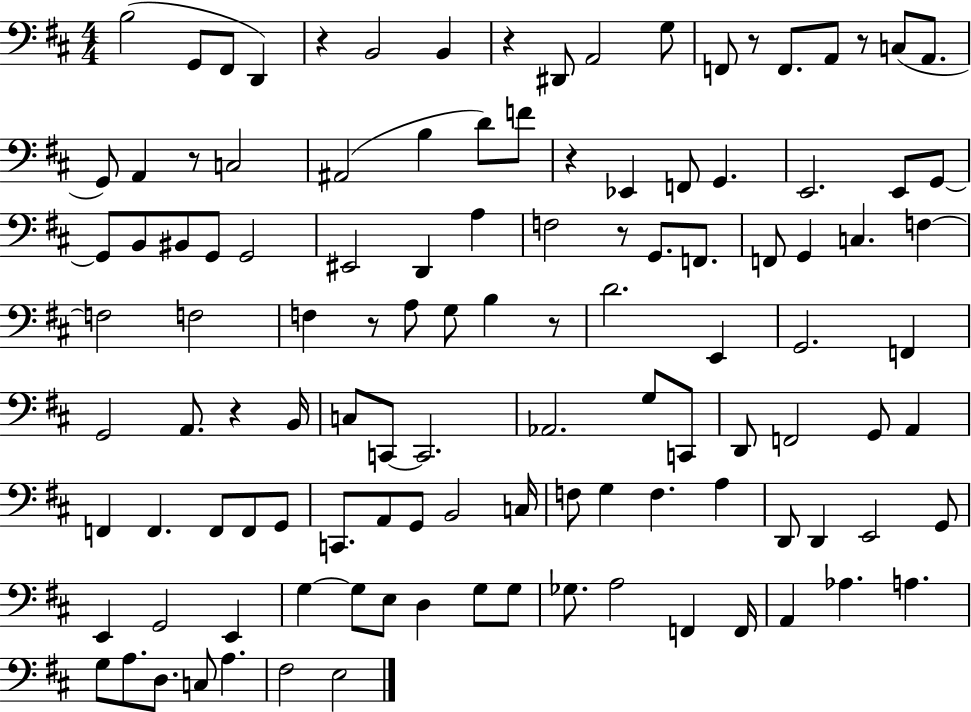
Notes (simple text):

B3/h G2/e F#2/e D2/q R/q B2/h B2/q R/q D#2/e A2/h G3/e F2/e R/e F2/e. A2/e R/e C3/e A2/e. G2/e A2/q R/e C3/h A#2/h B3/q D4/e F4/e R/q Eb2/q F2/e G2/q. E2/h. E2/e G2/e G2/e B2/e B#2/e G2/e G2/h E#2/h D2/q A3/q F3/h R/e G2/e. F2/e. F2/e G2/q C3/q. F3/q F3/h F3/h F3/q R/e A3/e G3/e B3/q R/e D4/h. E2/q G2/h. F2/q G2/h A2/e. R/q B2/s C3/e C2/e C2/h. Ab2/h. G3/e C2/e D2/e F2/h G2/e A2/q F2/q F2/q. F2/e F2/e G2/e C2/e. A2/e G2/e B2/h C3/s F3/e G3/q F3/q. A3/q D2/e D2/q E2/h G2/e E2/q G2/h E2/q G3/q G3/e E3/e D3/q G3/e G3/e Gb3/e. A3/h F2/q F2/s A2/q Ab3/q. A3/q. G3/e A3/e. D3/e. C3/e A3/q. F#3/h E3/h